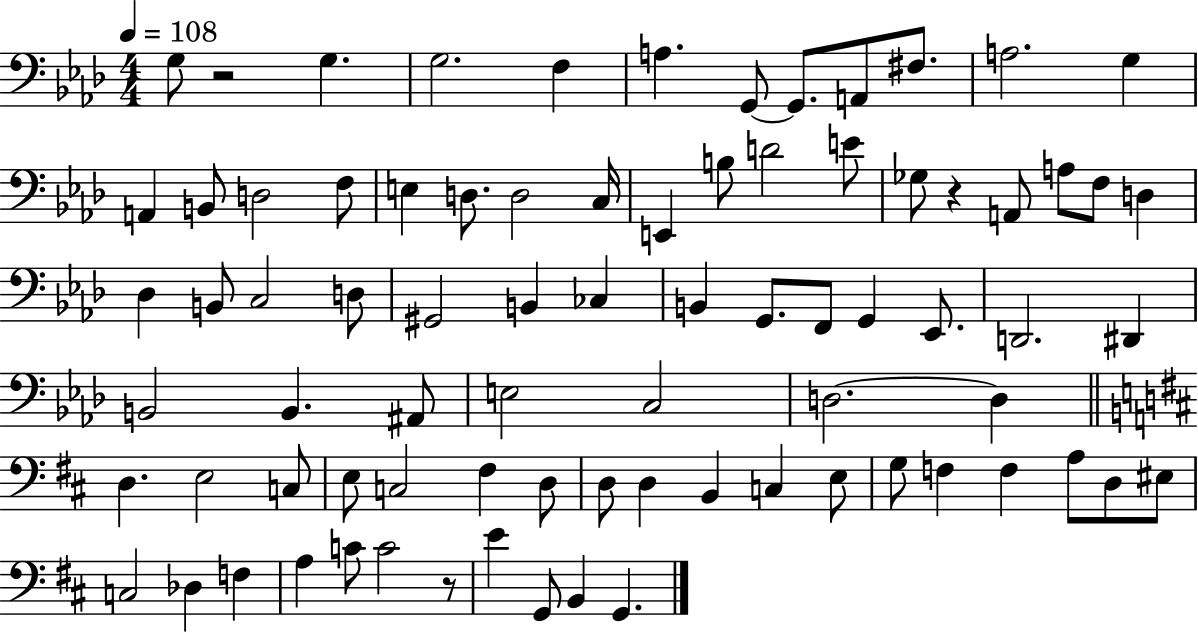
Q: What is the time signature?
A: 4/4